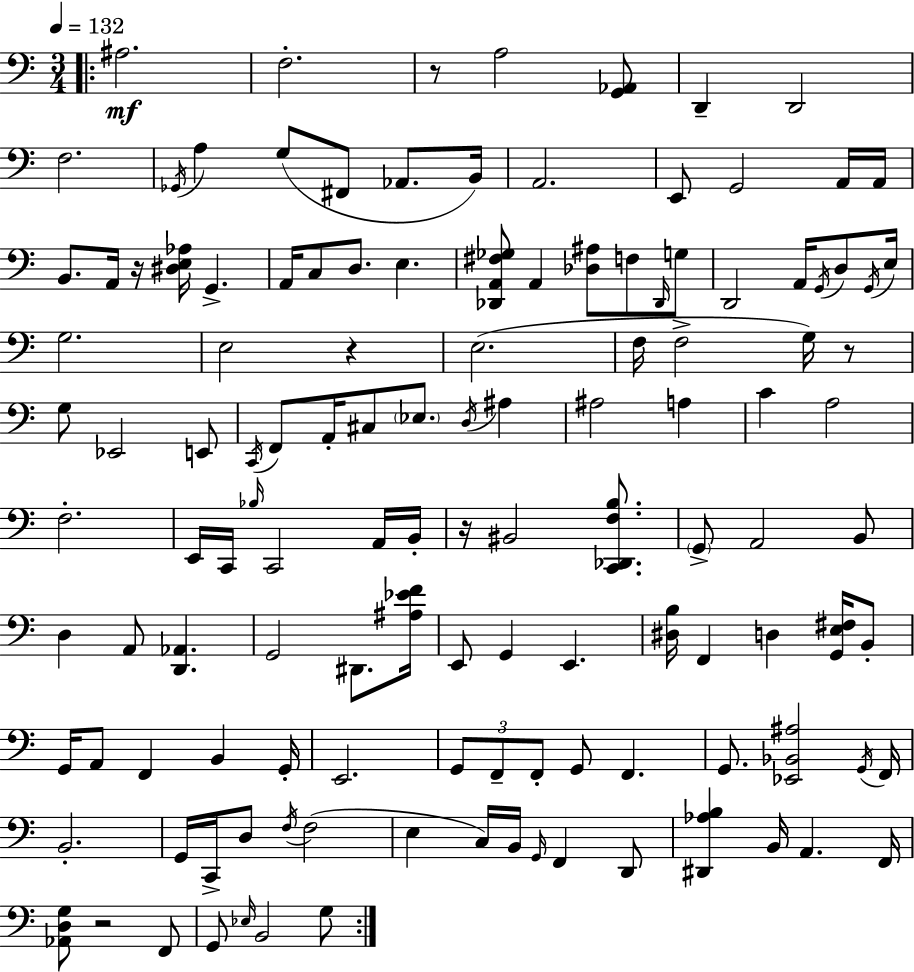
A#3/h. F3/h. R/e A3/h [G2,Ab2]/e D2/q D2/h F3/h. {Gb2/s} A3/q G3/e F#2/e Ab2/e. B2/s A2/h. E2/e G2/h A2/s A2/s B2/e. A2/s R/s [D#3,E3,Ab3]/s G2/q. A2/s C3/e D3/e. E3/q. [Db2,A2,F#3,Gb3]/e A2/q [Db3,A#3]/e F3/e {Db2/s} G3/e D2/h A2/s {G2/s} D3/e {G2/s} E3/s G3/h. E3/h R/q E3/h. F3/s F3/h G3/s R/e G3/e Eb2/h E2/e {C2/s} F2/e A2/s C#3/e Eb3/e. {D3/s} A#3/q A#3/h A3/q C4/q A3/h F3/h. E2/s C2/s {Bb3/s} C2/h A2/s B2/s R/s B#2/h [C2,Db2,F3,B3]/e. G2/e A2/h B2/e D3/q A2/e [D2,Ab2]/q. G2/h D#2/e. [A#3,Eb4,F4]/s E2/e G2/q E2/q. [D#3,B3]/s F2/q D3/q [G2,E3,F#3]/s B2/e G2/s A2/e F2/q B2/q G2/s E2/h. 3(G2/e F2/e F2/e) G2/e F2/q. G2/e. [Eb2,Bb2,A#3]/h {G2/s} F2/s B2/h. G2/s C2/s D3/e {F3/s} F3/h E3/q C3/s B2/s {G2/s} F2/q D2/e [D#2,Ab3,B3]/q B2/s A2/q. F2/s [Ab2,D3,G3]/e R/h F2/e G2/e {Eb3/s} B2/h G3/e